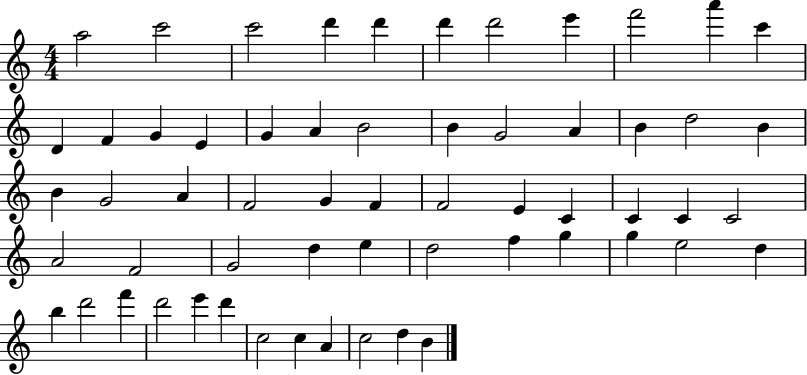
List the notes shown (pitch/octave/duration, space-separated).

A5/h C6/h C6/h D6/q D6/q D6/q D6/h E6/q F6/h A6/q C6/q D4/q F4/q G4/q E4/q G4/q A4/q B4/h B4/q G4/h A4/q B4/q D5/h B4/q B4/q G4/h A4/q F4/h G4/q F4/q F4/h E4/q C4/q C4/q C4/q C4/h A4/h F4/h G4/h D5/q E5/q D5/h F5/q G5/q G5/q E5/h D5/q B5/q D6/h F6/q D6/h E6/q D6/q C5/h C5/q A4/q C5/h D5/q B4/q